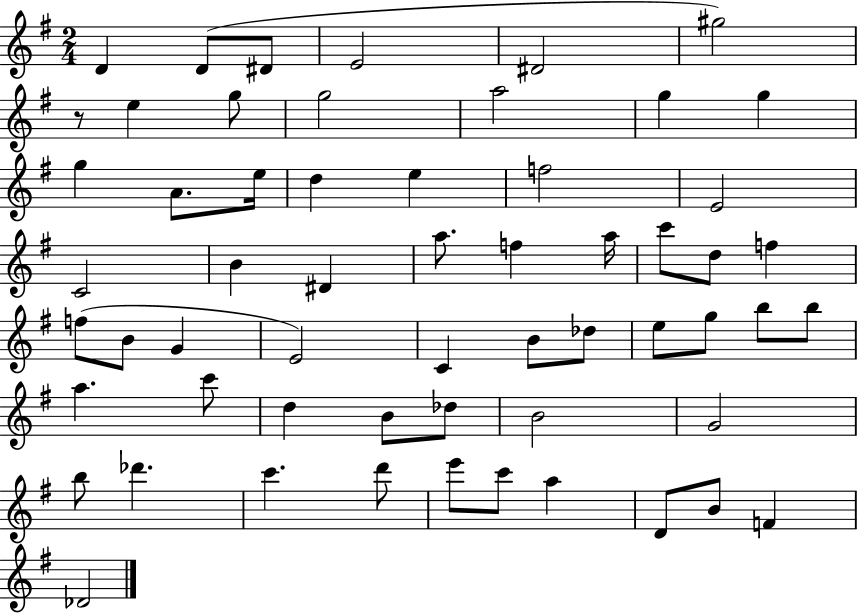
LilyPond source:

{
  \clef treble
  \numericTimeSignature
  \time 2/4
  \key g \major
  d'4 d'8( dis'8 | e'2 | dis'2 | gis''2) | \break r8 e''4 g''8 | g''2 | a''2 | g''4 g''4 | \break g''4 a'8. e''16 | d''4 e''4 | f''2 | e'2 | \break c'2 | b'4 dis'4 | a''8. f''4 a''16 | c'''8 d''8 f''4 | \break f''8( b'8 g'4 | e'2) | c'4 b'8 des''8 | e''8 g''8 b''8 b''8 | \break a''4. c'''8 | d''4 b'8 des''8 | b'2 | g'2 | \break b''8 des'''4. | c'''4. d'''8 | e'''8 c'''8 a''4 | d'8 b'8 f'4 | \break des'2 | \bar "|."
}